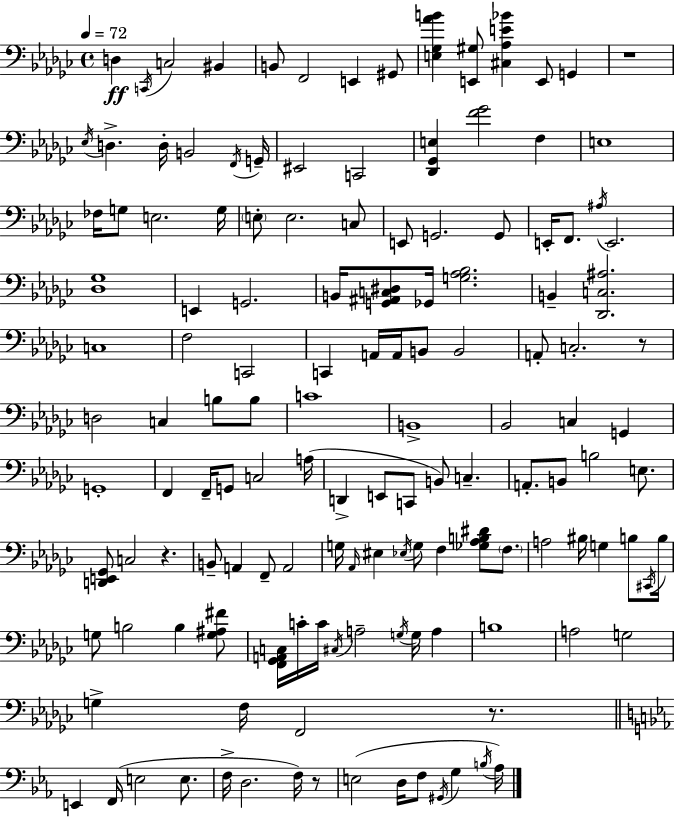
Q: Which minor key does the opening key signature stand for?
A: Eb minor